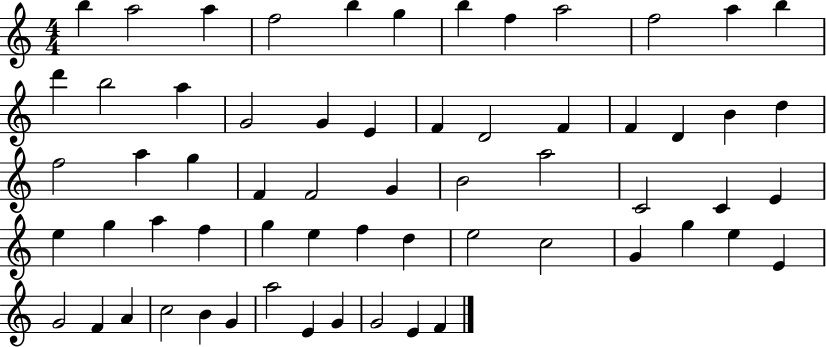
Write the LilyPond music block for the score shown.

{
  \clef treble
  \numericTimeSignature
  \time 4/4
  \key c \major
  b''4 a''2 a''4 | f''2 b''4 g''4 | b''4 f''4 a''2 | f''2 a''4 b''4 | \break d'''4 b''2 a''4 | g'2 g'4 e'4 | f'4 d'2 f'4 | f'4 d'4 b'4 d''4 | \break f''2 a''4 g''4 | f'4 f'2 g'4 | b'2 a''2 | c'2 c'4 e'4 | \break e''4 g''4 a''4 f''4 | g''4 e''4 f''4 d''4 | e''2 c''2 | g'4 g''4 e''4 e'4 | \break g'2 f'4 a'4 | c''2 b'4 g'4 | a''2 e'4 g'4 | g'2 e'4 f'4 | \break \bar "|."
}